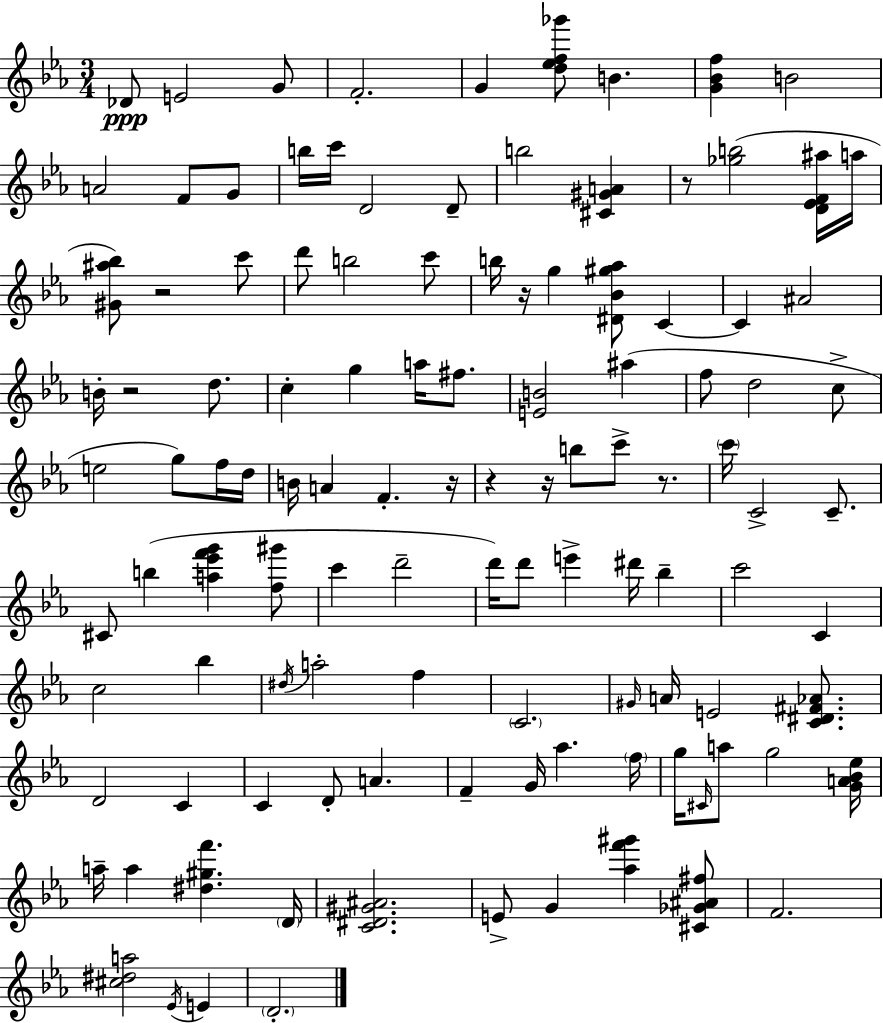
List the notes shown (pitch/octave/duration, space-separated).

Db4/e E4/h G4/e F4/h. G4/q [D5,Eb5,F5,Gb6]/e B4/q. [G4,Bb4,F5]/q B4/h A4/h F4/e G4/e B5/s C6/s D4/h D4/e B5/h [C#4,G#4,A4]/q R/e [Gb5,B5]/h [D4,Eb4,F4,A#5]/s A5/s [G#4,A#5,Bb5]/e R/h C6/e D6/e B5/h C6/e B5/s R/s G5/q [D#4,Bb4,G#5,Ab5]/e C4/q C4/q A#4/h B4/s R/h D5/e. C5/q G5/q A5/s F#5/e. [E4,B4]/h A#5/q F5/e D5/h C5/e E5/h G5/e F5/s D5/s B4/s A4/q F4/q. R/s R/q R/s B5/e C6/e R/e. C6/s C4/h C4/e. C#4/e B5/q [A5,Eb6,F6,G6]/q [F5,G#6]/e C6/q D6/h D6/s D6/e E6/q D#6/s Bb5/q C6/h C4/q C5/h Bb5/q {D#5/s} A5/h F5/q C4/h. {G#4/s} A4/s E4/h [C4,D#4,F#4,Ab4]/e. D4/h C4/q C4/q D4/e A4/q. F4/q G4/s Ab5/q. F5/s G5/s {C#4/s} A5/e G5/h [G4,A4,Bb4,Eb5]/s A5/s A5/q [D#5,G#5,F6]/q. D4/s [C4,D#4,G#4,A#4]/h. E4/e G4/q [Ab5,F6,G#6]/q [C#4,Gb4,A#4,F#5]/e F4/h. [C#5,D#5,A5]/h {Eb4/s} E4/q D4/h.